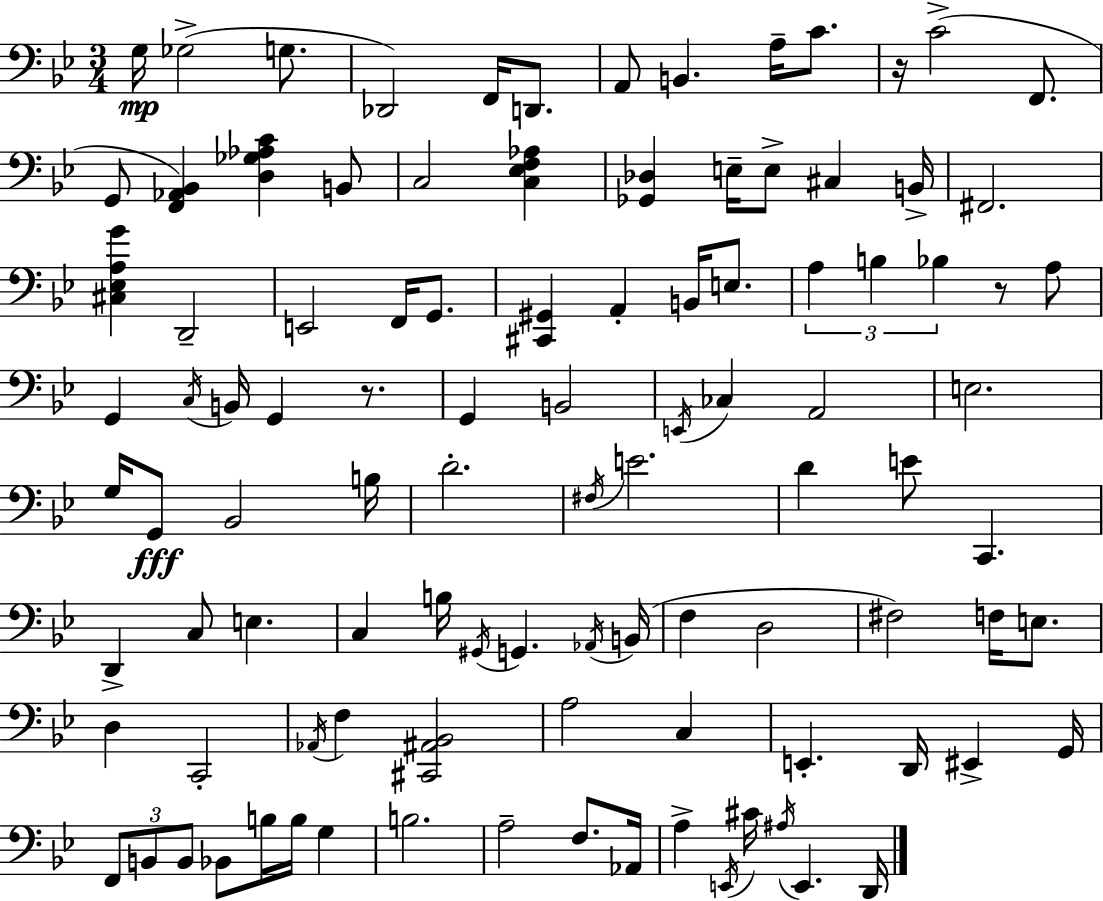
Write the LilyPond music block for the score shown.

{
  \clef bass
  \numericTimeSignature
  \time 3/4
  \key bes \major
  g16\mp ges2->( g8. | des,2) f,16 d,8. | a,8 b,4. a16-- c'8. | r16 c'2->( f,8. | \break g,8 <f, aes, bes,>4) <d ges aes c'>4 b,8 | c2 <c ees f aes>4 | <ges, des>4 e16-- e8-> cis4 b,16-> | fis,2. | \break <cis ees a g'>4 d,2-- | e,2 f,16 g,8. | <cis, gis,>4 a,4-. b,16 e8. | \tuplet 3/2 { a4 b4 bes4 } r8 a8 | \break g,4 \acciaccatura { c16 } b,16 g,4 r8. | g,4 b,2 | \acciaccatura { e,16 } ces4 a,2 | e2. | \break g16 g,8\fff bes,2 b16 | d'2.-. | \acciaccatura { fis16 } e'2. | d'4 e'8 c,4. | \break d,4-> c8 e4. | c4 b16 \acciaccatura { gis,16 } g,4. \acciaccatura { aes,16 }( b,16 | f4 d2 | fis2) f16 e8. | \break d4 c,2-. | \acciaccatura { aes,16 } f4 <cis, ais, bes,>2 | a2 c4 | e,4.-. d,16 eis,4-> g,16 | \break \tuplet 3/2 { f,8 b,8 b,8 } bes,8 b16 b16 g4 | b2. | a2-- f8. aes,16 | a4-> \acciaccatura { e,16 } cis'16 \acciaccatura { ais16 } e,4. d,16 | \break \bar "|."
}